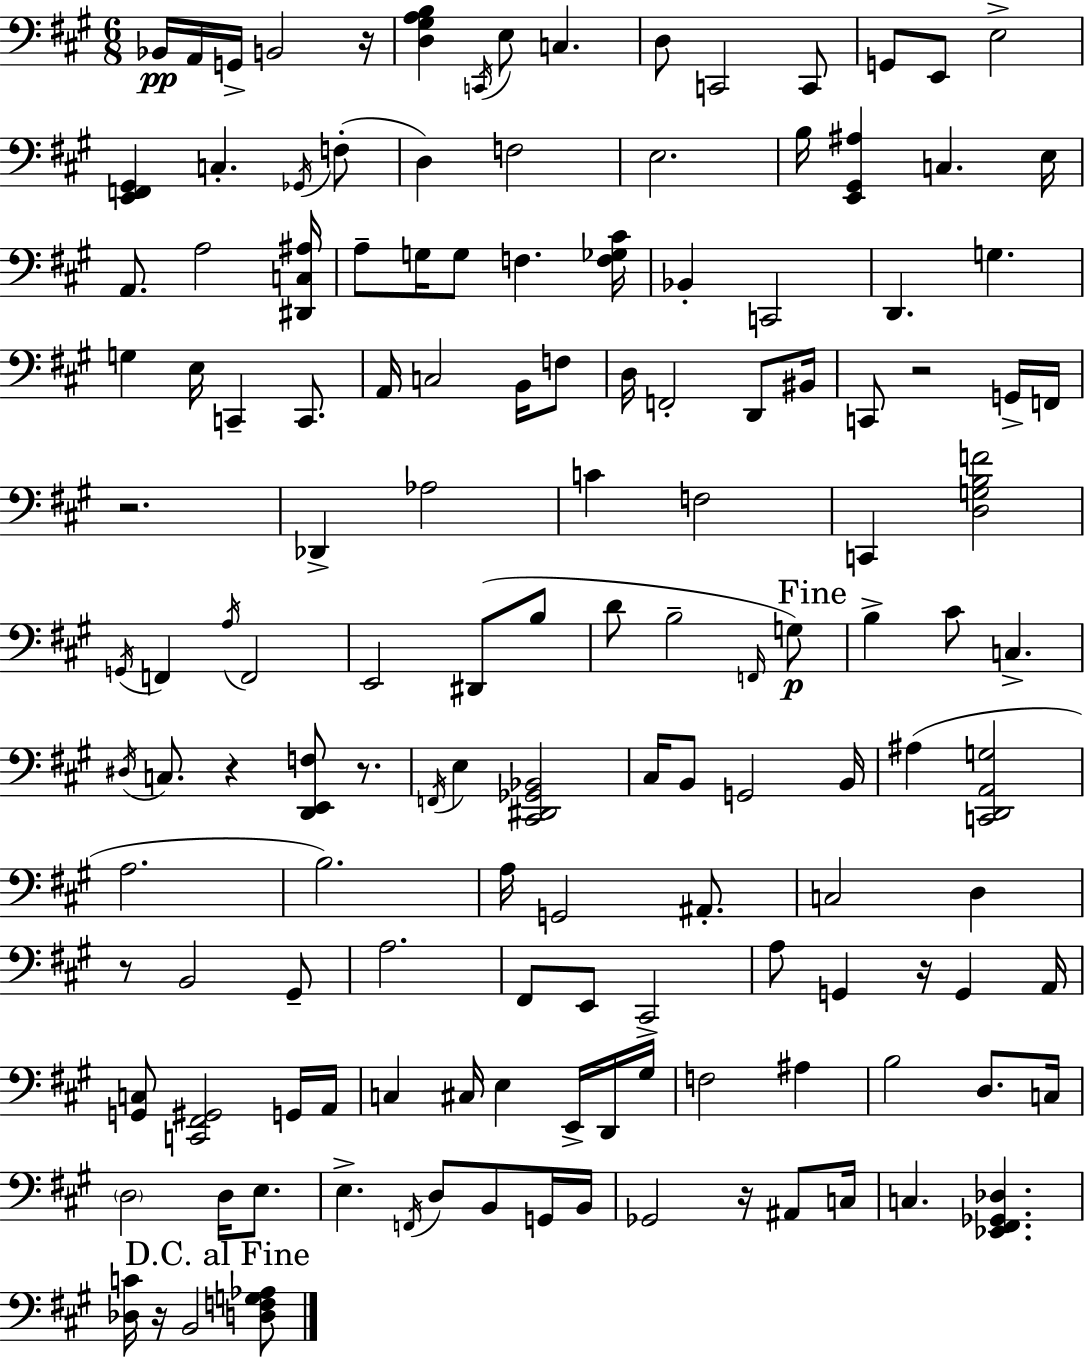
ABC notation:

X:1
T:
M:6/8
L:1/8
K:A clef=bass
!pp!_B,,/2 A,,/2 !accent!=G,,/2 =B,,4 z/2 | [D,G,A,B,]2 {/=C,,/2} E, =C,3 | D, =C,,4 =C,, | =G,, E,, !accent!E,4 |
[E,,=F,,G,,]2 .=C,3 {/_G,,/2} (.=F, | D,2) =F,4 | E,6 | B,/2 [E,,G,,^A,]2 =C,3 E,/2 |
A,,3/2 A,4 [^D,,=C,^A,]/2 | !tenuto!A, =G,/2 =G, =F,3 [=F,_G,C]/2 | ._B,,2 =C,,4 | D,,3 =G,3 |
=G,2 E,/2 !tenuto!=C,,2 =C,,3/2 | A,,/2 =C,4 B,,/2 =F, | D,/2 .=F,,4 D,, ^B,,/2 | =C,, z4 !accent!=G,,/2 =F,,/2 |
z6 | !accent!_D,,2 _A,4 | =C2 =F,4 | =C,,2 [D,=G,B,=F]4 |
{/=G,,/2} =F,,2 {/A,/2} =F,,4 | E,,4 (^D,, B, | D !tenuto!B,4 {=F,,/2} !p!=G,) "^Fine"| !accent!B,2 C !accent!=C,3 |
{/^D,/2} =C,3/2 z2 [=D,,E,,=F,] z3/2 | {/=F,,/2} E,2 [C,,^D,,_G,,_B,,]4 | C,/2 B,, =G,,4 B,,/2 | (^A,2 [=C,,D,,=A,,=G,]4 |
A,6 | B,6) | A,/2 =G,,4 .^A,,3/2 | =C,4 D,2 |
z B,,4 !tenuto!G,, | A,6 | F,, E,, !accent!C,,4 | A, =G,,2 z/2 =G,,2 A,,/2 |
[=G,,=C,] [=C,,F,,^G,,]4 =G,,/2 A,,/2 | =C,2 ^C,/2 E,2 !accent!E,,/2 D,,/2 G,/2 | =F,4 ^A,2 | B,4 D,3/2 =C,/2 |
D,4 D,/2 E,3/2 | !accent!E,3 {/=F,,/2} D, B,, =G,,/2 B,,/2 | _G,,4 z/2 ^A,, =C,/2 | =C,3 [_E,,F,,_G,,_D,]3 |
[_D,=C]/2 z/2 B,,4 [=D,=F,=G,_A,] "^D.C. al Fine"|]